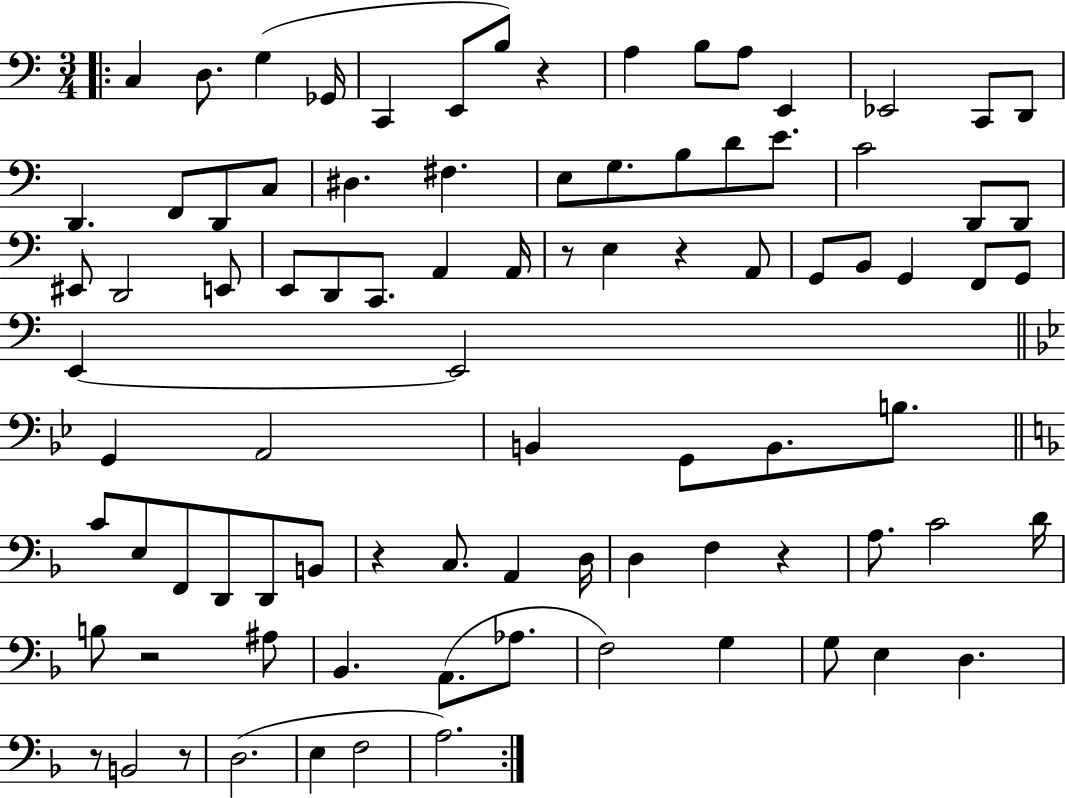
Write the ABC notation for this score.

X:1
T:
M:3/4
L:1/8
K:C clef=bass
|: C,2 D,3/2 (G,2 _G,,/2 | C,,2 E,, B,) z2 | A,2 B, A, E,,2 | _E,,4 C,, D,, |
D,,3 F,, D,, C, | ^D,3 ^F,3 | E, G,3/2 B, D E3/2 | C4 D,, D,, |
^E,, D,,4 =E,, | E,, D,, C,,3/2 A,,2 A,,/2 | z E,2 z2 A,, | G,, B,, G,,2 F,, G,, |
E,,2- E,,4 ||
K:Bb clef=bass
G,,2 A,,4 | =B,,2 G,, =B,,3/2 =B,3/2 ||
K:F clef=bass
C E, F,, D,, D,, =B,, | z2 C,3/2 A,,2 D,/2 | D,2 F,2 z2 | A,3/2 C4 D/2 |
=B, z4 ^A, | B,,3 (A,,3/2 _A,3/2 | F,4) G,2 | G, E,2 D,3 |
z =B,,4 z | (D,6 | E,2 F,4 | A,6) :|